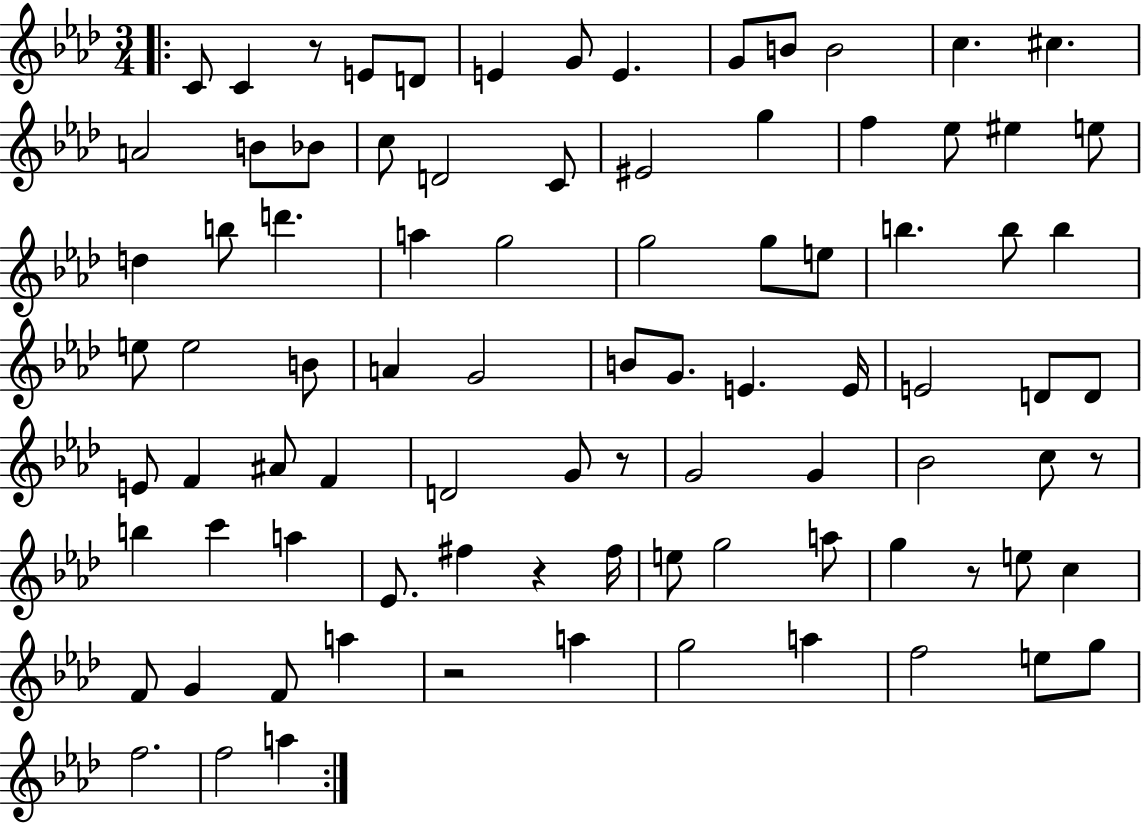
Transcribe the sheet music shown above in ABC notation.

X:1
T:
M:3/4
L:1/8
K:Ab
|: C C2 z =E =D | =E2 G =E3 | G =B =B4 | c3 ^c3 |
=A4 =B _B | c =D4 C | ^E4 g2 | f2 e ^e2 =e |
=d2 =b =d'3 | =a2 g4 | g4 g =e | =b3 =b =b2 |
=e =e4 =B | =A2 G4 | =B G3/2 =E3 =E/2 | =E4 =D =D |
=E F2 ^A F2 | =D4 G z | G4 G2 | B4 c z |
=b2 c'2 =a2 | E3/2 ^f2 z2 ^f/2 | =e g4 =a | g2 z =e c2 |
F G2 F =a2 | z4 =a2 | g4 =a2 | f4 =e g |
f6 | f4 =a2 :|